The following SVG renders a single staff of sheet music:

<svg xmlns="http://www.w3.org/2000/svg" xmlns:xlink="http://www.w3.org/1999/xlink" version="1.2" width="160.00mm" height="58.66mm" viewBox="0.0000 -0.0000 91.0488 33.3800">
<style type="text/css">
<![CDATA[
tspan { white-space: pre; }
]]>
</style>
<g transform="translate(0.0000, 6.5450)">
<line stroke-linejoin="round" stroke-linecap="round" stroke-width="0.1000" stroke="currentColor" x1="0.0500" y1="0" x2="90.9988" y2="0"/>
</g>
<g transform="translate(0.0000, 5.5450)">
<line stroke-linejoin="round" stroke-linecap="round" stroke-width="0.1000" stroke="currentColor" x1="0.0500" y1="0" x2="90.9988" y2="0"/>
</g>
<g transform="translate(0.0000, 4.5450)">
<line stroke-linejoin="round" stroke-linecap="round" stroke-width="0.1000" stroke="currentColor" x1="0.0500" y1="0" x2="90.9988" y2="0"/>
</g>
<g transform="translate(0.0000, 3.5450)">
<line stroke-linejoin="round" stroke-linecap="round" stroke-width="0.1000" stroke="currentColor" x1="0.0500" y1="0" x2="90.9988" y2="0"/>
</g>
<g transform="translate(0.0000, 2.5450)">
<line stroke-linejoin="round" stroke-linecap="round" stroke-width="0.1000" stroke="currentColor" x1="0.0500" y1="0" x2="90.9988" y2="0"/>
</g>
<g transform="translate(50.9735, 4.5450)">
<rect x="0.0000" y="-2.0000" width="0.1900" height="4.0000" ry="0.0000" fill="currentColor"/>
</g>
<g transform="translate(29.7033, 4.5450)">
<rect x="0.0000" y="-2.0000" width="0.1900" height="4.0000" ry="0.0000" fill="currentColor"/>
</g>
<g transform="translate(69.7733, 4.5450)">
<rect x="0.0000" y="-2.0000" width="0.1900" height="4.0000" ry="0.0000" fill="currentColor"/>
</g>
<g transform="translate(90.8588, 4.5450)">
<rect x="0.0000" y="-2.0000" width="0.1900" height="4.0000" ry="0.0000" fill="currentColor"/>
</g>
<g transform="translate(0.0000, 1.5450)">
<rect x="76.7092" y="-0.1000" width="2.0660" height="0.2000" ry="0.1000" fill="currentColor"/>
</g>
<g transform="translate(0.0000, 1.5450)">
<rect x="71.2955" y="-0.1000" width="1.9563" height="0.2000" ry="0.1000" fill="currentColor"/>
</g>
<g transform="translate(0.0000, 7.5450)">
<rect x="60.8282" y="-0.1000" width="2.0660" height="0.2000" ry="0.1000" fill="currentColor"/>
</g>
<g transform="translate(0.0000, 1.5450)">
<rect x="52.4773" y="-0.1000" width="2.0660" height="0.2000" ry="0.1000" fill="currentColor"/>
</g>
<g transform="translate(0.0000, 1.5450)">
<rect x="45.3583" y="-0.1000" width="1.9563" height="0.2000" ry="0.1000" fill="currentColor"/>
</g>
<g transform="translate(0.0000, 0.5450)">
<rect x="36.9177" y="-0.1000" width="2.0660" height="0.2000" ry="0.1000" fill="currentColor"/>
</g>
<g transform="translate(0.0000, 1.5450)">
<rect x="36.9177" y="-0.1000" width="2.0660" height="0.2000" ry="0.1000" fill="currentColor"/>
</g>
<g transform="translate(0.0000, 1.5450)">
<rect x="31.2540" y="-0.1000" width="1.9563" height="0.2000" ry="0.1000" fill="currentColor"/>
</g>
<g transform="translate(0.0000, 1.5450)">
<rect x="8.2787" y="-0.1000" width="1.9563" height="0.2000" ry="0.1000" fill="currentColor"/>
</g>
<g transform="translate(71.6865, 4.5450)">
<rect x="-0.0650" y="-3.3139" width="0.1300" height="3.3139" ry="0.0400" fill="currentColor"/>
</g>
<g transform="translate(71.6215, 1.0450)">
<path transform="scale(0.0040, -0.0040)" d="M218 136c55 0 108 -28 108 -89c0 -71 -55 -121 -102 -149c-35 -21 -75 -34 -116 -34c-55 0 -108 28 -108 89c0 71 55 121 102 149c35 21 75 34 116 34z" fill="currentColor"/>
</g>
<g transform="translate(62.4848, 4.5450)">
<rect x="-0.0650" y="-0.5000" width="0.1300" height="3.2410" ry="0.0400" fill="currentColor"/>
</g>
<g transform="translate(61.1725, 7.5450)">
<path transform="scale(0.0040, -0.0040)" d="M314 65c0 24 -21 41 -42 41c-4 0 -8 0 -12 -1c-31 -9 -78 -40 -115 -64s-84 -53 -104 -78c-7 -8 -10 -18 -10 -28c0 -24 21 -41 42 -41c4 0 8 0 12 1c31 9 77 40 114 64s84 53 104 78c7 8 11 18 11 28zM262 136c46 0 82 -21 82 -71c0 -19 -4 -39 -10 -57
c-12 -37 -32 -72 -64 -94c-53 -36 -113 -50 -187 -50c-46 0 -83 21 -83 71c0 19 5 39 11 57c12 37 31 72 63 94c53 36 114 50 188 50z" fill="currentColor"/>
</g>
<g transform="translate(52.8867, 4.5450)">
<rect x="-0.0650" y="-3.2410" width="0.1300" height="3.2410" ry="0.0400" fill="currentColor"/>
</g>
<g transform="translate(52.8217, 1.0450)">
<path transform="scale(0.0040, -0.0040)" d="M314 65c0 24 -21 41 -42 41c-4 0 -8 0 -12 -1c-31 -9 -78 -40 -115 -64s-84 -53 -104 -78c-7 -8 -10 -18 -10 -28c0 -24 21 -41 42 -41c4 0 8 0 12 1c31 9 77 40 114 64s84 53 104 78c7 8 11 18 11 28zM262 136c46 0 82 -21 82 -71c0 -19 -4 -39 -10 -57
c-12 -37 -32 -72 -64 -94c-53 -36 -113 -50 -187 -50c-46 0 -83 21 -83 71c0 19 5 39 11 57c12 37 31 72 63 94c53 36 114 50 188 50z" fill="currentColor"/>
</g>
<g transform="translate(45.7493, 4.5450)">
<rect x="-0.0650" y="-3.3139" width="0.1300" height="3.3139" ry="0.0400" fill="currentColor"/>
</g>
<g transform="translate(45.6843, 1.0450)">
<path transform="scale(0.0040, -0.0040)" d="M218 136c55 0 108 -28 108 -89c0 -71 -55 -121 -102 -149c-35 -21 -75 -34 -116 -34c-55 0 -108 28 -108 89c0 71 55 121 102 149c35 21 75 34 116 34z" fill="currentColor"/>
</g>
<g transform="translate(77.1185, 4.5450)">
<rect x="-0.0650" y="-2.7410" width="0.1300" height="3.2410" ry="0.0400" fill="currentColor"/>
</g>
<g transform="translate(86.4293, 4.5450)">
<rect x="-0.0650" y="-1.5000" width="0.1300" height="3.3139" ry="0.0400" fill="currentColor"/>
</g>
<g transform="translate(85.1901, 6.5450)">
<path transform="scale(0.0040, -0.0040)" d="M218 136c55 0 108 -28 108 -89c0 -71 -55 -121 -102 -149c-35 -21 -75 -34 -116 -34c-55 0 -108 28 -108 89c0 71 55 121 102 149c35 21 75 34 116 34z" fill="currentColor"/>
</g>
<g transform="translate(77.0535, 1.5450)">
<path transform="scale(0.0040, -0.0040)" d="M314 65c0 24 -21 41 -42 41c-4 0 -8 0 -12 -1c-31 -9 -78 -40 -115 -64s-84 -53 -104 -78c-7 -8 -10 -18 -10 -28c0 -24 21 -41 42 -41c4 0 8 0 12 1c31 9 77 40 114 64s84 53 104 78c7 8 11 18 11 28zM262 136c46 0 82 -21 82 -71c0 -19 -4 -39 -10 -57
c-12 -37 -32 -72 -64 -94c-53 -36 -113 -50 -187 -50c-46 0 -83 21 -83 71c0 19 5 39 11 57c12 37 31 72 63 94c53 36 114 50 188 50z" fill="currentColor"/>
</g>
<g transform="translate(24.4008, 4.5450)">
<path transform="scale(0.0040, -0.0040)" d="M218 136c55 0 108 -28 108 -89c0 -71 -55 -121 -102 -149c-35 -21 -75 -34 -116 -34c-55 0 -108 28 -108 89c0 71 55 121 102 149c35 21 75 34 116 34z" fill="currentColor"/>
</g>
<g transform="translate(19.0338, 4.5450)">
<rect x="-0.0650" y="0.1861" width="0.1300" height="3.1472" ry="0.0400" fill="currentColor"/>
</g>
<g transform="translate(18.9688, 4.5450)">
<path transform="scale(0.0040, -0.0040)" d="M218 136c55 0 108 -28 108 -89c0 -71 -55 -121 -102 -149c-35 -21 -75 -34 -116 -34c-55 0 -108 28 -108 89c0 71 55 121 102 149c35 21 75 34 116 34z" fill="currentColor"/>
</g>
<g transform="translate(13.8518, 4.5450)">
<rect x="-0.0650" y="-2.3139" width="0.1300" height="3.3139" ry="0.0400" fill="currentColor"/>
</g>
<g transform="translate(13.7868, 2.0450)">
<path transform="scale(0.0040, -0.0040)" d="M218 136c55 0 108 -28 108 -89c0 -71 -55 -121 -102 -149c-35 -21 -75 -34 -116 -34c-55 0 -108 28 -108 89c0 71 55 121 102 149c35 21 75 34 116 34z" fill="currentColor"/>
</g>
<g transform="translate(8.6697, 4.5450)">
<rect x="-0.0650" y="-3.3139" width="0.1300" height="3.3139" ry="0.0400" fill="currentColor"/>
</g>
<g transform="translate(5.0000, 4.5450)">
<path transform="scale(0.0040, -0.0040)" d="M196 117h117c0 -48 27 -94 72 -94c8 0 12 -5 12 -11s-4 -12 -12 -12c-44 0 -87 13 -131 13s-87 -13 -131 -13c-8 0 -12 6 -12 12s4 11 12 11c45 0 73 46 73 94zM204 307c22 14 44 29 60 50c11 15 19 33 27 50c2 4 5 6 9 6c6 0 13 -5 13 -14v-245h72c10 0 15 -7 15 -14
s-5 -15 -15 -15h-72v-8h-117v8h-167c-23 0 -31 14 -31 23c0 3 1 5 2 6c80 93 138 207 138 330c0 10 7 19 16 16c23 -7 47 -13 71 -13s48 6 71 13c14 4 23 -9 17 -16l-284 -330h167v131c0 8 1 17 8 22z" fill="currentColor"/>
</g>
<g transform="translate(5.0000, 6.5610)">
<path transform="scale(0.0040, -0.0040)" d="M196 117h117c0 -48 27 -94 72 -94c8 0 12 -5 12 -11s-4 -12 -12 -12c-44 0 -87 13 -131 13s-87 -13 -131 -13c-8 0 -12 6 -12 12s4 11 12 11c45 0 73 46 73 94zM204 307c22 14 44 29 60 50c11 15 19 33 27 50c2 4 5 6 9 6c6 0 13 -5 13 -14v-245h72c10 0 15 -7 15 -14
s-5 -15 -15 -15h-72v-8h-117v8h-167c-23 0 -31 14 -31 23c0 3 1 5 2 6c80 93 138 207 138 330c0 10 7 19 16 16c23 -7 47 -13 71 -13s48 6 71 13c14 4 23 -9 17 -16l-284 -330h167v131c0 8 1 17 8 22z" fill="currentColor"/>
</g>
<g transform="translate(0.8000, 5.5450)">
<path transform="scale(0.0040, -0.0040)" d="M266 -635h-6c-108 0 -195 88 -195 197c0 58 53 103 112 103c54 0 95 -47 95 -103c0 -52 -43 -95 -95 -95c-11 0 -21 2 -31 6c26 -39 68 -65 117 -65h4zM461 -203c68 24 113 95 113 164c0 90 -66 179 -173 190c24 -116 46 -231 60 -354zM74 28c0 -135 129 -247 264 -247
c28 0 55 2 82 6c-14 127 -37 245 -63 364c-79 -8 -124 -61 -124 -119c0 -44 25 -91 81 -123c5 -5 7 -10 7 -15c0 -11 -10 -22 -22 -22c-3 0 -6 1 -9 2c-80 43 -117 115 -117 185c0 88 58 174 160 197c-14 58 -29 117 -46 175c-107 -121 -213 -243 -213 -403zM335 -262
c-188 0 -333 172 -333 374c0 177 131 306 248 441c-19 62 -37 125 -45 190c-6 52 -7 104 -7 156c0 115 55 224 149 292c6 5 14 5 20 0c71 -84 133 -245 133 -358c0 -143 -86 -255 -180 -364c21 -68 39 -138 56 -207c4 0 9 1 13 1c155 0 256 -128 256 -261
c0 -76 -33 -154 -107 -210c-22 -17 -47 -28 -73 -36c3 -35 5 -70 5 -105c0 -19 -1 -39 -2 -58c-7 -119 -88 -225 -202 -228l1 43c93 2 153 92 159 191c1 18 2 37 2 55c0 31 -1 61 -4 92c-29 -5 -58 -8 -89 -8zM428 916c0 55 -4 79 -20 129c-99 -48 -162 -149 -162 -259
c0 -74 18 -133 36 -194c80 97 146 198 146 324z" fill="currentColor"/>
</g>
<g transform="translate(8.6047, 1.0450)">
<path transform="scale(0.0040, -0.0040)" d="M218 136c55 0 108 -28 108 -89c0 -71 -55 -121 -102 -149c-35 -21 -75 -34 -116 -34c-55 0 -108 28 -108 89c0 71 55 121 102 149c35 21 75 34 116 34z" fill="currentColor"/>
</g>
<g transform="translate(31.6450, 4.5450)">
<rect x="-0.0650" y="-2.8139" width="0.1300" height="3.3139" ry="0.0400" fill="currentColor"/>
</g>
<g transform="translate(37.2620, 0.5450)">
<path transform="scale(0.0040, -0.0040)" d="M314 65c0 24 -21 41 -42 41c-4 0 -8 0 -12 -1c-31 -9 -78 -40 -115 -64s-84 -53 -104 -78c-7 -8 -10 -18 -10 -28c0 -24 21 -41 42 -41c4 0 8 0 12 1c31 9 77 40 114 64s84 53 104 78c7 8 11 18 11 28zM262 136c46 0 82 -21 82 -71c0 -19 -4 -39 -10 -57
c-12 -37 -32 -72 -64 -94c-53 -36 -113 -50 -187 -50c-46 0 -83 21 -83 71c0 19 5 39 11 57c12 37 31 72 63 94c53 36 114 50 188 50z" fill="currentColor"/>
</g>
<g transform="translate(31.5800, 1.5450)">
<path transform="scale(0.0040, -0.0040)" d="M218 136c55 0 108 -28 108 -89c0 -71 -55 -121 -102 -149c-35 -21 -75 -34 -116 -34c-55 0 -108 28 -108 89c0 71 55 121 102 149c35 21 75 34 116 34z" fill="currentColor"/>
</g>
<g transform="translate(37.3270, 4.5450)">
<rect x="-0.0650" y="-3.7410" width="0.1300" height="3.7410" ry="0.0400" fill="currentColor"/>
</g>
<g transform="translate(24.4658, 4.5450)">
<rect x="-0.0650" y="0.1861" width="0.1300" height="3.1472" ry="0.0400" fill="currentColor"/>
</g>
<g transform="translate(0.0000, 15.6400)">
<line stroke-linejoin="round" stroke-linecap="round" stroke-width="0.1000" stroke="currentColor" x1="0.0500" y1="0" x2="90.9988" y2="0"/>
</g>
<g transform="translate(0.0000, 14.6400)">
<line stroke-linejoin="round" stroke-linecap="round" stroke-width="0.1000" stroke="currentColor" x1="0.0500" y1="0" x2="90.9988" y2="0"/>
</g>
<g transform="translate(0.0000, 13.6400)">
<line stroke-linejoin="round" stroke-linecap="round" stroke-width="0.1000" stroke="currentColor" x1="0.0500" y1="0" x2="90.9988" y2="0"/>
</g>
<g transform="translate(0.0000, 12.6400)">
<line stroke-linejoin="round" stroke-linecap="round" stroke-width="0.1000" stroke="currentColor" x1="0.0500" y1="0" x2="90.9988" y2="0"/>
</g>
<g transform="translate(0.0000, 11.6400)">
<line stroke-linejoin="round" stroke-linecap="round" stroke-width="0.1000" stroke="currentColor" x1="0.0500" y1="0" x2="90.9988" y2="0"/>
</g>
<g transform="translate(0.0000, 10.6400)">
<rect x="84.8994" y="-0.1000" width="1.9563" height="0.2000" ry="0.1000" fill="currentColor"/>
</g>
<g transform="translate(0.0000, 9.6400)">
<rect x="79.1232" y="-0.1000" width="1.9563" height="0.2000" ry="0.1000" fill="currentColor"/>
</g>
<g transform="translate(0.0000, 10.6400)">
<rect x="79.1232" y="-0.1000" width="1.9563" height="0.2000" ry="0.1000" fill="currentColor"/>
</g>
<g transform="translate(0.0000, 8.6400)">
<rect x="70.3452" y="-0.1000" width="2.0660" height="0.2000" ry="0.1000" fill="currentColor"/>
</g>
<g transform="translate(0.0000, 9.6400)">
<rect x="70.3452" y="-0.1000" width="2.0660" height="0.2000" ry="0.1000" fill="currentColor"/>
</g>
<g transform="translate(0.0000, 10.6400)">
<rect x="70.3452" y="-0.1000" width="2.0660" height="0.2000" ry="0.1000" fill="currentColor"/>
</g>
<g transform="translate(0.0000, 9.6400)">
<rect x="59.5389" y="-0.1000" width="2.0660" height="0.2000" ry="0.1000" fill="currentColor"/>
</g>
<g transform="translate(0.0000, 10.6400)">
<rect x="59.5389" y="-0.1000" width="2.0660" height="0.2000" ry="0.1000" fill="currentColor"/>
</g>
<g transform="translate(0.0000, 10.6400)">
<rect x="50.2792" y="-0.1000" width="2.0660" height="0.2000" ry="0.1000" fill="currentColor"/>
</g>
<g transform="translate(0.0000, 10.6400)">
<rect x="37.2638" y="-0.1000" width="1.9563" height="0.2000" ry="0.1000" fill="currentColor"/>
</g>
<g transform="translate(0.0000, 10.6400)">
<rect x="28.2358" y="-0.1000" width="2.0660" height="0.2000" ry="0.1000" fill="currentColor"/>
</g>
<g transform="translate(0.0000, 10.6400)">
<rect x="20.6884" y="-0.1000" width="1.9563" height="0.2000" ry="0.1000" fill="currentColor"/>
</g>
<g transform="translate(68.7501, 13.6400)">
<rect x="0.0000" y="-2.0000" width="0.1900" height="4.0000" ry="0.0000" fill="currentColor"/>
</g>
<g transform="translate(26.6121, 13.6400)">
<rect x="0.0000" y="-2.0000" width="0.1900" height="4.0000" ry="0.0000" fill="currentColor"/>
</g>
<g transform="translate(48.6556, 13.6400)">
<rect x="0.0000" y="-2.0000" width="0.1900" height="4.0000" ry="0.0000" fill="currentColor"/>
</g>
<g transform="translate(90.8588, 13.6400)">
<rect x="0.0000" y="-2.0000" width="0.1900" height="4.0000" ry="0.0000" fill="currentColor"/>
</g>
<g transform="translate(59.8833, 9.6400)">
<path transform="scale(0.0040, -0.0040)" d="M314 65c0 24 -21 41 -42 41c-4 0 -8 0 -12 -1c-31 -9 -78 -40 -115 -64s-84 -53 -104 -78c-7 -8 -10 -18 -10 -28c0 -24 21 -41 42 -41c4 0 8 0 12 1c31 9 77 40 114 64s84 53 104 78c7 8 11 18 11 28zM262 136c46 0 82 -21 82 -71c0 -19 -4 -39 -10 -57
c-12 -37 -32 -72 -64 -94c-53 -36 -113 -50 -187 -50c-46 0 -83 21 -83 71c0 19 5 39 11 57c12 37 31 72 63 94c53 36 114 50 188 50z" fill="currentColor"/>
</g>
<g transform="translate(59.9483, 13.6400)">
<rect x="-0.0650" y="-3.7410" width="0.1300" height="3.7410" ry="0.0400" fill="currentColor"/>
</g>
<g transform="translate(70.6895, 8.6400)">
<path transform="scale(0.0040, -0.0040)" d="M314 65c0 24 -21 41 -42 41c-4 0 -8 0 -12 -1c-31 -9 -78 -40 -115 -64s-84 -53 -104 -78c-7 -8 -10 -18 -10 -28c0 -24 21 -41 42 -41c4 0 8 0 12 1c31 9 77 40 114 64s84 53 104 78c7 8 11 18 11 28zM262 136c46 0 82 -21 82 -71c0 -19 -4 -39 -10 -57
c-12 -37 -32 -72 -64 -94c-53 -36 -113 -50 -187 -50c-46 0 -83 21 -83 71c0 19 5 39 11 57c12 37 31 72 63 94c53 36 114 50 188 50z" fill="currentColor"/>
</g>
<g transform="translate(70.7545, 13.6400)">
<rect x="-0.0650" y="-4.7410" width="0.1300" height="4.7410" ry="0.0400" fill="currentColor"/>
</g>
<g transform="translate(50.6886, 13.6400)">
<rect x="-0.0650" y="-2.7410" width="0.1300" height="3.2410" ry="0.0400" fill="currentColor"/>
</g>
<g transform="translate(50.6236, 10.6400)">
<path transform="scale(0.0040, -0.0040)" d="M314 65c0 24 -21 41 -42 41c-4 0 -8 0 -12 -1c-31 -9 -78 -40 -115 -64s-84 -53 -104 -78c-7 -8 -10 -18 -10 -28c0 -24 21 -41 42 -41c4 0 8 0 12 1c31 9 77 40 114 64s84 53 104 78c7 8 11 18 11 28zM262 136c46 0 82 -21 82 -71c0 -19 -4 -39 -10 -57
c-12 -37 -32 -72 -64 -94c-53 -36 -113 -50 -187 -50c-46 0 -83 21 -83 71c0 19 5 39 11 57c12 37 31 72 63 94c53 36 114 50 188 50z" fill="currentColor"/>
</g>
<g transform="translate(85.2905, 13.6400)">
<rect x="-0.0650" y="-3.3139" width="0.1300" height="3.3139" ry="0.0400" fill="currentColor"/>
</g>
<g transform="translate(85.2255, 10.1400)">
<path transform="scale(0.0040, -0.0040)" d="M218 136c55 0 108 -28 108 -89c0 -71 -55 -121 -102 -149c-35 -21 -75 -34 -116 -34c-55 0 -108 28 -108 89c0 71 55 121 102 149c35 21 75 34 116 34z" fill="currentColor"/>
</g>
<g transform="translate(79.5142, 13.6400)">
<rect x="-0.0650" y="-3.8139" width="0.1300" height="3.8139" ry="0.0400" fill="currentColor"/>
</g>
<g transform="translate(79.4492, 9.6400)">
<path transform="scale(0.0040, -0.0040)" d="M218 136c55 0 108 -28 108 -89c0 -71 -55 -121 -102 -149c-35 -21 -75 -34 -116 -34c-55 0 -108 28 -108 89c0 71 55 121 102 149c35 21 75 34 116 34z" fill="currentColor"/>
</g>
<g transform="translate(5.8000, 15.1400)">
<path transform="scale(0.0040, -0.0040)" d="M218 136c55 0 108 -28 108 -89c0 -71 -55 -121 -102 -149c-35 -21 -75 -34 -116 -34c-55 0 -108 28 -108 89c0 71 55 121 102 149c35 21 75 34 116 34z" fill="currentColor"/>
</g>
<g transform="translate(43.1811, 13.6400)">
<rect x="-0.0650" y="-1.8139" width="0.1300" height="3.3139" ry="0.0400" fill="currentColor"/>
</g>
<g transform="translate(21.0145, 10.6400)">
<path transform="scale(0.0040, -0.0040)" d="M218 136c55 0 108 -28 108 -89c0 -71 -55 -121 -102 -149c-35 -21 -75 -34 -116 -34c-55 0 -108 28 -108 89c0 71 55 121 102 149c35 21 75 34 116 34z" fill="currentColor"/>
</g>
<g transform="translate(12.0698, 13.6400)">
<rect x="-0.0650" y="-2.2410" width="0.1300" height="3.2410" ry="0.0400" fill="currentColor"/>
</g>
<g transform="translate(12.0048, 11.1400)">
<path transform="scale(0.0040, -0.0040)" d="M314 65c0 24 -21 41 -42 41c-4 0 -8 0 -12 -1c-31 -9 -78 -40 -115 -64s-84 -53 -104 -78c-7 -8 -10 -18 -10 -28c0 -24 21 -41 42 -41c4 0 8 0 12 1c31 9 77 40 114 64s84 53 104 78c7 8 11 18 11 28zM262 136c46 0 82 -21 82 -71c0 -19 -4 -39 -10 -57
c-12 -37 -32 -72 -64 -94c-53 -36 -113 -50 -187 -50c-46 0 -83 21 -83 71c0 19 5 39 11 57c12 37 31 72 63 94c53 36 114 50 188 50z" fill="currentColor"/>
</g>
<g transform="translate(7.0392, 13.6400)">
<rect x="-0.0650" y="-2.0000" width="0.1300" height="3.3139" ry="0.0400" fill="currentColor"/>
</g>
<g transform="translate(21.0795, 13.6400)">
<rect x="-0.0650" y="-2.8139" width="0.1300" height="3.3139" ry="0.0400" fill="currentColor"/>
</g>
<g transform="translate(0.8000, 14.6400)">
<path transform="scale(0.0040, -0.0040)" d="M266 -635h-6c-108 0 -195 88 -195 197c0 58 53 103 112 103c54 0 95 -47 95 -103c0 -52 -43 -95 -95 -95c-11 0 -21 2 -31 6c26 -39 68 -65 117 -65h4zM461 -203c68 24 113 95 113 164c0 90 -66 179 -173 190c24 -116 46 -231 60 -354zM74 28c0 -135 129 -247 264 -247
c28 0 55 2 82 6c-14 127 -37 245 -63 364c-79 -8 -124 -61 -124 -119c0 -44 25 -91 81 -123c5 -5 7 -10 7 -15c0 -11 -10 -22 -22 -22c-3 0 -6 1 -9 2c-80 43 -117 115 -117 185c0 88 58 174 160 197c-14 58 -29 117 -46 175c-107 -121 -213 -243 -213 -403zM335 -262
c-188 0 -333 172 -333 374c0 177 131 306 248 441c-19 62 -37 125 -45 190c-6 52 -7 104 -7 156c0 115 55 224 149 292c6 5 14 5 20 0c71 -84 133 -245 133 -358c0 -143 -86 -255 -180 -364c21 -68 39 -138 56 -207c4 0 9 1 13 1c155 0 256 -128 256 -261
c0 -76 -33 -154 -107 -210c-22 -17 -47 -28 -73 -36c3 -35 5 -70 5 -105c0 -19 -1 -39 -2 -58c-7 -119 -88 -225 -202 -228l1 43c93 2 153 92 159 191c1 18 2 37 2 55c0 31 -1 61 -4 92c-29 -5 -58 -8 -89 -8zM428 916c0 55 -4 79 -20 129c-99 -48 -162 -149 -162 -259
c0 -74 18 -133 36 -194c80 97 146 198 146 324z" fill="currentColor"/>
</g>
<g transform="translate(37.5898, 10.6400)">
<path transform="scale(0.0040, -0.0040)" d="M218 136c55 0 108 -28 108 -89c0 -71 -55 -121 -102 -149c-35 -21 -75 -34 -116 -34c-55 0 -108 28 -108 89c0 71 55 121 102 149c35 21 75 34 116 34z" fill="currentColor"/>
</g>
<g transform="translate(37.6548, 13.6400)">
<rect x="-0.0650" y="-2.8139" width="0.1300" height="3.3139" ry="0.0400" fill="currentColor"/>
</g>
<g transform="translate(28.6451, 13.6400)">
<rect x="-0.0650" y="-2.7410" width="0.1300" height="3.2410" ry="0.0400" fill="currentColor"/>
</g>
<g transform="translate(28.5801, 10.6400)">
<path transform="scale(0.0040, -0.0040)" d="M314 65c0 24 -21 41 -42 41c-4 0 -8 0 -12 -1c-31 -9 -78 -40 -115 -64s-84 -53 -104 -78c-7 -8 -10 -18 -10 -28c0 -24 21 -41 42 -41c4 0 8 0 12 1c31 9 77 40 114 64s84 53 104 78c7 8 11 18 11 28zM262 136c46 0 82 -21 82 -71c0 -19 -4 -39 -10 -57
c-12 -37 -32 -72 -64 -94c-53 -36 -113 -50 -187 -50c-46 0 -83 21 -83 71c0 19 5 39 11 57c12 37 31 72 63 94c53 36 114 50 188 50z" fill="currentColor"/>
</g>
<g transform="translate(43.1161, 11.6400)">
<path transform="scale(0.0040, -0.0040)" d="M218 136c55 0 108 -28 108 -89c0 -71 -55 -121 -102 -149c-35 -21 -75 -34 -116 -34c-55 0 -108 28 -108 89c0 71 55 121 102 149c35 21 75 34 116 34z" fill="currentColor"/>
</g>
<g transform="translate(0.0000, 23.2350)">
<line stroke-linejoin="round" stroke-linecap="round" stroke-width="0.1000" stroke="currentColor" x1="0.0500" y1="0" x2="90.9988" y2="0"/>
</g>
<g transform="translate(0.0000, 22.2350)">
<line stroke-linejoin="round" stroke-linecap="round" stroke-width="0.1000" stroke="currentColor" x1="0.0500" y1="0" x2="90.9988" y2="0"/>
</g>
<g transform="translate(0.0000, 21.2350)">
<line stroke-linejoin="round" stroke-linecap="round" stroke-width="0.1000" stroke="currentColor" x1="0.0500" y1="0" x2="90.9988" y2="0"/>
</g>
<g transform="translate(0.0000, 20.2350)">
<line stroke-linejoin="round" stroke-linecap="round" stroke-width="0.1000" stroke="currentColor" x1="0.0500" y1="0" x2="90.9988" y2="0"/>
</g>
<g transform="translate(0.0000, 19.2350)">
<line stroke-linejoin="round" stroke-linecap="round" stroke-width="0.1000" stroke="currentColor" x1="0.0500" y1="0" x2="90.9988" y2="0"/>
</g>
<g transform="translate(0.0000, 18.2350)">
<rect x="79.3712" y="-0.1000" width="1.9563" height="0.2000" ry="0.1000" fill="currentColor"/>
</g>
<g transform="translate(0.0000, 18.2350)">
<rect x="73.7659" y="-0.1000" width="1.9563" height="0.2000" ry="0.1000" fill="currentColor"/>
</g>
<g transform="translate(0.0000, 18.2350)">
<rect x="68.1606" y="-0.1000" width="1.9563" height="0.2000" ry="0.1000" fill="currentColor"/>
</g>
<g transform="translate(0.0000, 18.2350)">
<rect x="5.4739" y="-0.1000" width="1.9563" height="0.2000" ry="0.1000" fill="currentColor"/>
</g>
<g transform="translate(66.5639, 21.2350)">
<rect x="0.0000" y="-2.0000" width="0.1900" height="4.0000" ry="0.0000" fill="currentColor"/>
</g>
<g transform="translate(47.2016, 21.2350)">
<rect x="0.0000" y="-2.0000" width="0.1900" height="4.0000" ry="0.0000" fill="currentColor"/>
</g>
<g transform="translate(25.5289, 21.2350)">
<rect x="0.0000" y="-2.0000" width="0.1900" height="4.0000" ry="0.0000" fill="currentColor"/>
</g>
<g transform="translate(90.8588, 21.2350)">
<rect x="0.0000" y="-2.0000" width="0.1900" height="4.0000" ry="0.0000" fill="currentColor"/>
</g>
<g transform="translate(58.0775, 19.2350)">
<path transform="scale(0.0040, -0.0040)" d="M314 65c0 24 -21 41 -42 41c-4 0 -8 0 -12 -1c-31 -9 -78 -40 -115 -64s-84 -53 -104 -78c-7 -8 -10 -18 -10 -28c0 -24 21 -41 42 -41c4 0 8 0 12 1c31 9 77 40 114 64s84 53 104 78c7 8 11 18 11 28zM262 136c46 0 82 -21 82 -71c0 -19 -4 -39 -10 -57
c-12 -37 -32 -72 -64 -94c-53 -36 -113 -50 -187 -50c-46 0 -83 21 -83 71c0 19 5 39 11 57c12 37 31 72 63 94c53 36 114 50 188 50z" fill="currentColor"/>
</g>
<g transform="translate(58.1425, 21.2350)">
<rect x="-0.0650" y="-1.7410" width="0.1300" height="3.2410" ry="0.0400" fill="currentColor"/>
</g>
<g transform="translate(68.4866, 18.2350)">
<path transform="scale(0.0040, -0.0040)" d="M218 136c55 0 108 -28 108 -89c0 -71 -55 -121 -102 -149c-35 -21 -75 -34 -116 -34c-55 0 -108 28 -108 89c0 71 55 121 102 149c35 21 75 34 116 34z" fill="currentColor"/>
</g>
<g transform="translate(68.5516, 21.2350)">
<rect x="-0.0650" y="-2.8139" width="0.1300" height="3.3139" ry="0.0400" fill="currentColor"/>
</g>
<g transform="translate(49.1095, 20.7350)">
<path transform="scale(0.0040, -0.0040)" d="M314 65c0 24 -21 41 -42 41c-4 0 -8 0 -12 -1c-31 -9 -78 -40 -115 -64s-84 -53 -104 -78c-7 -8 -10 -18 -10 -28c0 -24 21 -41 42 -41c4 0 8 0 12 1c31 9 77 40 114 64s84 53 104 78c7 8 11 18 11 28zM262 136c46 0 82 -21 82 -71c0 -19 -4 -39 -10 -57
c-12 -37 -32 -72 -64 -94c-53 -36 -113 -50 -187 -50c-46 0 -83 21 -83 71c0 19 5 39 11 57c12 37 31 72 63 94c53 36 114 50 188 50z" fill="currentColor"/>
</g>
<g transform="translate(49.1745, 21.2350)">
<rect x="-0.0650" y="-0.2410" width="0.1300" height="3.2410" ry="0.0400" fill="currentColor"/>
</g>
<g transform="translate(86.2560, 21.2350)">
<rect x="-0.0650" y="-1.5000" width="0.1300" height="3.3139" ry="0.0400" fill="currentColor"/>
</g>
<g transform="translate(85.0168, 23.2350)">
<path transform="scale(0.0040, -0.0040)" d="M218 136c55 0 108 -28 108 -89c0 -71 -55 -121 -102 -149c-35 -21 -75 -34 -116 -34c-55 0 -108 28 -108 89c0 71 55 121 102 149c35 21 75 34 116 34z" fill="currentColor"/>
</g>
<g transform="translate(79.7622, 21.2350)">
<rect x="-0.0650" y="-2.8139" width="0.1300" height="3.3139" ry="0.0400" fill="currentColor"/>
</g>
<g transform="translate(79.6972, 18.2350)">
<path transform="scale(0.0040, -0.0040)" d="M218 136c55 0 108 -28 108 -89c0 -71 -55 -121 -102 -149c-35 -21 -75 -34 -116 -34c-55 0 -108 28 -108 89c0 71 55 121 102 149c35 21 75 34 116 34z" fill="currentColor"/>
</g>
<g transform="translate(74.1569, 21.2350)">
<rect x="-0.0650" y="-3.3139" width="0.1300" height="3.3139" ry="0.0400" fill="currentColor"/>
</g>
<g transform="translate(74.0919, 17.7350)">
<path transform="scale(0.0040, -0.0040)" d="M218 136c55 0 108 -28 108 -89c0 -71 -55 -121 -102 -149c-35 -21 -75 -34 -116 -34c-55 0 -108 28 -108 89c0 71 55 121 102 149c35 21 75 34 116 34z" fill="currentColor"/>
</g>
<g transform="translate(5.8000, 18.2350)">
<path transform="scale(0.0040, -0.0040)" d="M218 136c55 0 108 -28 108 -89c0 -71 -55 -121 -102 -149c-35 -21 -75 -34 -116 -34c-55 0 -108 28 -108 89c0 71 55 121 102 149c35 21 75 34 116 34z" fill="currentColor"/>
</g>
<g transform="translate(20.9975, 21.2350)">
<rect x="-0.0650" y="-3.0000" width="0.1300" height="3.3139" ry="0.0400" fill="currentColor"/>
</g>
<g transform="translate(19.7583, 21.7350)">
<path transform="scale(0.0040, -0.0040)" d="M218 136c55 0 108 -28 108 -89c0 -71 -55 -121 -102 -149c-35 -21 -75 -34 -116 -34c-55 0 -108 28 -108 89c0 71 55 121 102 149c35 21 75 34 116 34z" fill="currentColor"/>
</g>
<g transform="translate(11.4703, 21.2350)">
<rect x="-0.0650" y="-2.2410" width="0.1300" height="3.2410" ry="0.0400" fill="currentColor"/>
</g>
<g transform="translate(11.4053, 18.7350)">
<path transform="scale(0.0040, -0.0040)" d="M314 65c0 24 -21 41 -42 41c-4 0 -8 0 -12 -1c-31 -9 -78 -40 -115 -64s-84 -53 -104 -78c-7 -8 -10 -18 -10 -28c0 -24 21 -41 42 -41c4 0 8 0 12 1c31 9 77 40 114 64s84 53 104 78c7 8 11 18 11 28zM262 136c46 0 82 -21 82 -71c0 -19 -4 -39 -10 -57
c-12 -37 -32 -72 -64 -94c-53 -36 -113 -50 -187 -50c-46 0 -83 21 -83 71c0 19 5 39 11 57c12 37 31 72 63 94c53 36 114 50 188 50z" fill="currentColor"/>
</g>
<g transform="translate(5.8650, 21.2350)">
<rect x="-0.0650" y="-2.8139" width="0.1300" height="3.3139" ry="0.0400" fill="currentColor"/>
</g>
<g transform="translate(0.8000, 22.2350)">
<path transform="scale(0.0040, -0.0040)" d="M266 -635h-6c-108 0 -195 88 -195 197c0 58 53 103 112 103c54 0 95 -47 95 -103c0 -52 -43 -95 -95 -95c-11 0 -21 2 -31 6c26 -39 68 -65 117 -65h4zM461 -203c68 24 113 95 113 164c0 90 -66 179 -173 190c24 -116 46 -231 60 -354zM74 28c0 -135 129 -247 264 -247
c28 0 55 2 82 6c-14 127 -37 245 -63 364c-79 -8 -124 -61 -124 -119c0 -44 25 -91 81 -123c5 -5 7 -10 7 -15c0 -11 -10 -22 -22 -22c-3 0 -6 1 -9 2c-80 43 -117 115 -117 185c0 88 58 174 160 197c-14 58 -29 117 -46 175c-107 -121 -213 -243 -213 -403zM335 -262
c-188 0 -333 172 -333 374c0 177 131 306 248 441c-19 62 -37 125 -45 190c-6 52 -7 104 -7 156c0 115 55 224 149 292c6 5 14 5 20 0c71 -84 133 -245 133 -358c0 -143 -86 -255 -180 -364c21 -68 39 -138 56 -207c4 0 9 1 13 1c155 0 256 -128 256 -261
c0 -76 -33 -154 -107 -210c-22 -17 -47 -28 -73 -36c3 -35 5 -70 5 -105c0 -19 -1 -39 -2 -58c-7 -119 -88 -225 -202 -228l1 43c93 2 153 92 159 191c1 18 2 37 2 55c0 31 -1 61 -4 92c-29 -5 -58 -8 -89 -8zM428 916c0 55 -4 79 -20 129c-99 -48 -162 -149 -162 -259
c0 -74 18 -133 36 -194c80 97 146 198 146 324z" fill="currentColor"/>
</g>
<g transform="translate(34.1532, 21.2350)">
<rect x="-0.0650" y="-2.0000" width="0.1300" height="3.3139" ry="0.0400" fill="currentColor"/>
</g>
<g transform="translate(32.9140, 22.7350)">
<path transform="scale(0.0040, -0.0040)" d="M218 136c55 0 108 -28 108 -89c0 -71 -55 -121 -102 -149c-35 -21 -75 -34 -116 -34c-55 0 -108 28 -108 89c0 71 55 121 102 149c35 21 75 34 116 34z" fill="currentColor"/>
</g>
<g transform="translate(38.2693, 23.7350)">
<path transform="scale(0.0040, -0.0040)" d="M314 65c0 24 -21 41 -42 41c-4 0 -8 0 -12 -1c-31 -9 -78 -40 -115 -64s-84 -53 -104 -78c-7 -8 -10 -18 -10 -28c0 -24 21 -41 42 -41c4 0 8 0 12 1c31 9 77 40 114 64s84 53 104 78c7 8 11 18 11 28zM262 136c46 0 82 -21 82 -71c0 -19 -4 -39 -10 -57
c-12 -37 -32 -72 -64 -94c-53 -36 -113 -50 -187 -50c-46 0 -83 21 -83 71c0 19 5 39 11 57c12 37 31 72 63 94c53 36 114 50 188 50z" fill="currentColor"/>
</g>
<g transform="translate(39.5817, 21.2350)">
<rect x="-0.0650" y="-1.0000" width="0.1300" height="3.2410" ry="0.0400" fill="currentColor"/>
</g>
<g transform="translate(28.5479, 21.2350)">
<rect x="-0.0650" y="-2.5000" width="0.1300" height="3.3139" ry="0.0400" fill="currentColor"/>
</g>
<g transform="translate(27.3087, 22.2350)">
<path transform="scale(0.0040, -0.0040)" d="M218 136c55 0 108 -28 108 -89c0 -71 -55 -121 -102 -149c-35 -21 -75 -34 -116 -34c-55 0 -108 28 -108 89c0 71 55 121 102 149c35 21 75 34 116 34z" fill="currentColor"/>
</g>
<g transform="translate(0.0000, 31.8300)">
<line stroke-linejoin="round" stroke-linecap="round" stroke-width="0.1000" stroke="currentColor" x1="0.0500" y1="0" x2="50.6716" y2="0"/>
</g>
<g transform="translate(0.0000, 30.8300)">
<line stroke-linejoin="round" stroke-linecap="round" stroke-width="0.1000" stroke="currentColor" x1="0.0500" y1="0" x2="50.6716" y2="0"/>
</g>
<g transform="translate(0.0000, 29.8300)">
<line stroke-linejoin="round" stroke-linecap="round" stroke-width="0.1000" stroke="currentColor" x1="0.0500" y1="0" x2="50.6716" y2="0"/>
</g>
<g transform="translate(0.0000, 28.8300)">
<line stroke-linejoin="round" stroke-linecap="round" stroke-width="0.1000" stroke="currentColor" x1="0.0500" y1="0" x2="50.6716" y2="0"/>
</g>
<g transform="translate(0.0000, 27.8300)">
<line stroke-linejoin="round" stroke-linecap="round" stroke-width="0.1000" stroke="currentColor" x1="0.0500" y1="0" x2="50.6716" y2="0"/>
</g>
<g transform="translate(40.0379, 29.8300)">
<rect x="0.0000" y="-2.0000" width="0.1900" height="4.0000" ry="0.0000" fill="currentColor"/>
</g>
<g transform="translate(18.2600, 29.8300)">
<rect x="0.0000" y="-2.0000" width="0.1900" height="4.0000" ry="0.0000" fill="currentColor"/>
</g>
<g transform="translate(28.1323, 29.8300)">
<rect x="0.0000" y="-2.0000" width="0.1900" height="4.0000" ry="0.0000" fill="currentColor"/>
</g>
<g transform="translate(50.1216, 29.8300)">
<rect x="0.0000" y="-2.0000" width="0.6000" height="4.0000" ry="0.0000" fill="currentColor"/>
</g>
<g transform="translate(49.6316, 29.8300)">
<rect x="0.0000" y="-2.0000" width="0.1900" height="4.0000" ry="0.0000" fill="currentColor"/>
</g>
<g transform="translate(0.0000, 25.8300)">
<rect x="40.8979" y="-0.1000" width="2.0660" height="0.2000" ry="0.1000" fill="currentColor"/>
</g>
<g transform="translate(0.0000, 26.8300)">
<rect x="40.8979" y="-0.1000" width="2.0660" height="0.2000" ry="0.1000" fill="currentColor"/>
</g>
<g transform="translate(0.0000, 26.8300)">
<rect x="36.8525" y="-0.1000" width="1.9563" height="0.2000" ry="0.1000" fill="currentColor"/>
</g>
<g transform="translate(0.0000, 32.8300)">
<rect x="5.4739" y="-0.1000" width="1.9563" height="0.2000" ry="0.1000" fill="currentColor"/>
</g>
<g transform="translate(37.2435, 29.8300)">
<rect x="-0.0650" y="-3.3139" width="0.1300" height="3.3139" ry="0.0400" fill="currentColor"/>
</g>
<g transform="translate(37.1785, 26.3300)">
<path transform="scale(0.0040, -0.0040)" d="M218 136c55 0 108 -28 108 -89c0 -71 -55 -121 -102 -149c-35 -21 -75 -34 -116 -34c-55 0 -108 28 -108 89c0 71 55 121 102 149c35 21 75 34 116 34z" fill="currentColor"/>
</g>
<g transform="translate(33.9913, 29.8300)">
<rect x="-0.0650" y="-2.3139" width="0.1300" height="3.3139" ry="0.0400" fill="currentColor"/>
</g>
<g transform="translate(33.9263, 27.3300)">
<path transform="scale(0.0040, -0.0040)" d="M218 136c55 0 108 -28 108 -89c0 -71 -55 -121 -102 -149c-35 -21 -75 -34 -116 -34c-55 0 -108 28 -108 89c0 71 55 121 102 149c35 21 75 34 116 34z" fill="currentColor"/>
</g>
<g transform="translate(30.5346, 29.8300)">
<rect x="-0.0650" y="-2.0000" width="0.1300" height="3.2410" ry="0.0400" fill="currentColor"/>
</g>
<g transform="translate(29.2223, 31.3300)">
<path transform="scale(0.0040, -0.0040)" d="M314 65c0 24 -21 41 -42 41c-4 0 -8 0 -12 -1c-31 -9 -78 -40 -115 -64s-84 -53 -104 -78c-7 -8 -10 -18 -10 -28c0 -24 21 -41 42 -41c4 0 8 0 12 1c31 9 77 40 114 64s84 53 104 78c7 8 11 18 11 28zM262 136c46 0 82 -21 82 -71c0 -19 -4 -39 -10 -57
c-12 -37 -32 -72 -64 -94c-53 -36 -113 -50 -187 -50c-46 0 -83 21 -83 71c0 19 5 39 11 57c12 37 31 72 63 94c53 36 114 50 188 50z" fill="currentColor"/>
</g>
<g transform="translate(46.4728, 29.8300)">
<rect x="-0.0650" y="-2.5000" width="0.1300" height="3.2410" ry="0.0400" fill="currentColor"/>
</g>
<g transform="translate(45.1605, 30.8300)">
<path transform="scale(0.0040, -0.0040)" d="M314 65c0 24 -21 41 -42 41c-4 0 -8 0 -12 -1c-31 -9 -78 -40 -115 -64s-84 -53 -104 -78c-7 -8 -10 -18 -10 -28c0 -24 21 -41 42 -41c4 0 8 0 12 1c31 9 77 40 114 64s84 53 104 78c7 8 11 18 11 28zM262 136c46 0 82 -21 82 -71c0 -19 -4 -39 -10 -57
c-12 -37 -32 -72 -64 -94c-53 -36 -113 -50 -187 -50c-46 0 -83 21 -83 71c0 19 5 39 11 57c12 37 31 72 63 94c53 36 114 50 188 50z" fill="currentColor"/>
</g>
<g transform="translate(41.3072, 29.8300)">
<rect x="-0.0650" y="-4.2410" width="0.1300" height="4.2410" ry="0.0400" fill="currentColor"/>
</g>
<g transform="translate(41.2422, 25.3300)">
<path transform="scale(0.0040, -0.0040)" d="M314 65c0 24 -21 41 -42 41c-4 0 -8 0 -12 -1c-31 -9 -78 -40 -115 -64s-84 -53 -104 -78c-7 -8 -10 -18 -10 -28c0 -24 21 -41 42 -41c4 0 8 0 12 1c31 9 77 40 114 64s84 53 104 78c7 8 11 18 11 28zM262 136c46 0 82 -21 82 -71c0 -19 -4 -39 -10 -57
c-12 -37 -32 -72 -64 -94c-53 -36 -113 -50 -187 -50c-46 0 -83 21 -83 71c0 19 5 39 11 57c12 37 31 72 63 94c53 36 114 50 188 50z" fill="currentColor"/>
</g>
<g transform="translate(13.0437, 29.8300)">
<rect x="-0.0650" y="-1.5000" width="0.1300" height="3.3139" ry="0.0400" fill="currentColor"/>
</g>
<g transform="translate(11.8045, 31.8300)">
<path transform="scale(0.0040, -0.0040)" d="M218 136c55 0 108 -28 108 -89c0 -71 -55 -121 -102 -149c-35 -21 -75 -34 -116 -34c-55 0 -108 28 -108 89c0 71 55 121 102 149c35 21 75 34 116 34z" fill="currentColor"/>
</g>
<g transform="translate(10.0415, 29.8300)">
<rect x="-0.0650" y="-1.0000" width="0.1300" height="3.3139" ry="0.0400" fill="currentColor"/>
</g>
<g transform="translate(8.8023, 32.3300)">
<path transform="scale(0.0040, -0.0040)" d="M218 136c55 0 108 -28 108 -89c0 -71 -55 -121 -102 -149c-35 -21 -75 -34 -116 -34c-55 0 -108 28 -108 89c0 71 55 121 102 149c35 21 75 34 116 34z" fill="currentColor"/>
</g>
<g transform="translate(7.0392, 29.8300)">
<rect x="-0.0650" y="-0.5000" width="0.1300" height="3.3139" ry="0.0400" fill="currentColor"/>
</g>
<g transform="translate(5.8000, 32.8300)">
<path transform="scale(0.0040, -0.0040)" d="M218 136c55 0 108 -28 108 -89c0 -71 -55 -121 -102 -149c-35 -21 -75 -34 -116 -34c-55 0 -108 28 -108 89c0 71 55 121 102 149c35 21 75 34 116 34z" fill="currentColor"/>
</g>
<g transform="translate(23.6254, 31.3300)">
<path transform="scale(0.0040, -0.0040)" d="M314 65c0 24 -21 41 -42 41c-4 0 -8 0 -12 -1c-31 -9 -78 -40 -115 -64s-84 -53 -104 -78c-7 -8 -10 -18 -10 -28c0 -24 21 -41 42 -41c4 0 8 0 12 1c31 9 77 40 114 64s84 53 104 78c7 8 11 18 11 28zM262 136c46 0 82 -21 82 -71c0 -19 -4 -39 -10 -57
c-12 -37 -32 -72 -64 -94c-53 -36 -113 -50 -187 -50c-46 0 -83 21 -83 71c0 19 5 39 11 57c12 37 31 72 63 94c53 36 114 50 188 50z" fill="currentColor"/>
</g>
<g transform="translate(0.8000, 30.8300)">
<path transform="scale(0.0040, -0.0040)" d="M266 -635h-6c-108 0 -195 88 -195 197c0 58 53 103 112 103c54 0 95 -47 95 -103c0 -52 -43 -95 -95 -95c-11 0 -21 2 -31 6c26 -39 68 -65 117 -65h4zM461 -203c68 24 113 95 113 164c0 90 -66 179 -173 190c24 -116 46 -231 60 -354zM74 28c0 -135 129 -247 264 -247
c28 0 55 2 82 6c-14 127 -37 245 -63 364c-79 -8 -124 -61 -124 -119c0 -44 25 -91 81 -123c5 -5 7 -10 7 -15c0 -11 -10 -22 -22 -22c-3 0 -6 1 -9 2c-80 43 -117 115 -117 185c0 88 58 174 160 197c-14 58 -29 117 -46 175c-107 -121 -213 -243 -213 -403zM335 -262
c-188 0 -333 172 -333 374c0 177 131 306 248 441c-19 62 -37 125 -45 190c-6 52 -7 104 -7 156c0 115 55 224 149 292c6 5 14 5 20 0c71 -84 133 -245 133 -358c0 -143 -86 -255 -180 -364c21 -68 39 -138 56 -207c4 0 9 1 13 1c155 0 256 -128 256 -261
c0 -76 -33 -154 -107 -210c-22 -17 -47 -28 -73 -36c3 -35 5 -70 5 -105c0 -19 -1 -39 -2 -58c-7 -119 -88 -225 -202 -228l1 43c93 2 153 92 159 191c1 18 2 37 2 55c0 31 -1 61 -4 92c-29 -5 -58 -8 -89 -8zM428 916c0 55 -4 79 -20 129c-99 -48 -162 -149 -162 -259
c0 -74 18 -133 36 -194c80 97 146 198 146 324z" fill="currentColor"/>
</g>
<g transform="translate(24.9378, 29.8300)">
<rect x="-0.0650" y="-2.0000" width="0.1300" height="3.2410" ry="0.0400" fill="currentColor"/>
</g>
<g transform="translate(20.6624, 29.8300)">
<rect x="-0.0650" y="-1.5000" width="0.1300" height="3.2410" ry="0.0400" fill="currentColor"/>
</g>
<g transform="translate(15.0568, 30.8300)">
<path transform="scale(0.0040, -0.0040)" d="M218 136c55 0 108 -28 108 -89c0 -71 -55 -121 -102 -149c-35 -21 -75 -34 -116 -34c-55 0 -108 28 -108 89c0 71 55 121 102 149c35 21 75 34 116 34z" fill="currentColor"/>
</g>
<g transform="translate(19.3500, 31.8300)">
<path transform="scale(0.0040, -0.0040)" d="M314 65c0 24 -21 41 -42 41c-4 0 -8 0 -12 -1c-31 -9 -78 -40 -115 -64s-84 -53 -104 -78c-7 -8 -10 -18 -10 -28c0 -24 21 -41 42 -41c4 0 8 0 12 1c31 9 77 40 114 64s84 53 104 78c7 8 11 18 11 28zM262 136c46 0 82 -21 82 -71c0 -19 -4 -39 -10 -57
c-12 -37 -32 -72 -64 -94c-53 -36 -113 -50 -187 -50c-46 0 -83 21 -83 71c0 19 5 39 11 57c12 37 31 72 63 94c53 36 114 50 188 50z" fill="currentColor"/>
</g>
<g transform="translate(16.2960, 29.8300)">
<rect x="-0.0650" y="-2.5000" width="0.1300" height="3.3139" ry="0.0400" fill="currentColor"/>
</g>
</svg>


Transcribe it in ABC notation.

X:1
T:
M:4/4
L:1/8
K:C
b2 g2 B2 B2 | a2 c'4 b2 | b4 C4 | b2 a4 E2 |
F2 g4 a2 | a4 a2 f2 | a4 c'4 | e'4 c'2 b2 |
a2 g4 A2 | G2 F2 D4 | c4 f4 | a2 b2 a2 E2 |
C2 D2 E2 G2 | E4 F4 | F4 g2 b2 | d'4 G4 |]